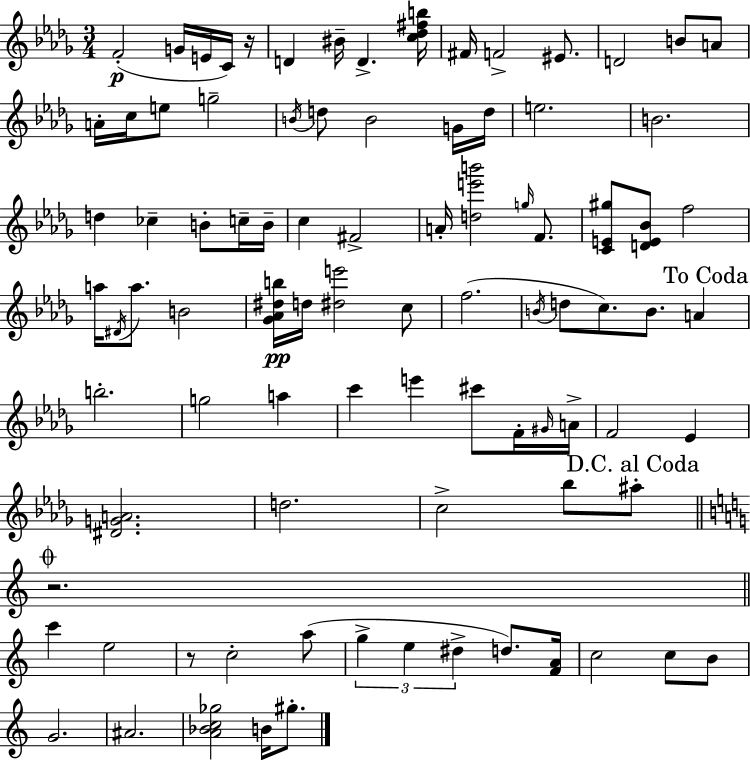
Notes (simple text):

F4/h G4/s E4/s C4/s R/s D4/q B#4/s D4/q. [C5,Db5,F#5,B5]/s F#4/s F4/h E#4/e. D4/h B4/e A4/e A4/s C5/s E5/e G5/h {B4/s} D5/e B4/h G4/s D5/s E5/h. B4/h. D5/q Cb5/q B4/e C5/s B4/s C5/q F#4/h A4/s [D5,E6,B6]/h {G5/s} F4/e. [C4,E4,G#5]/e [D4,E4,Bb4]/e F5/h A5/s {D#4/s} A5/e. B4/h [Gb4,Ab4,D#5,B5]/s D5/s [D#5,E6]/h C5/e F5/h. {B4/s} D5/e C5/e. B4/e. A4/q B5/h. G5/h A5/q C6/q E6/q C#6/e F4/s {G#4/s} A4/s F4/h Eb4/q [D#4,G4,A4]/h. D5/h. C5/h Bb5/e A#5/e R/h. C6/q E5/h R/e C5/h A5/e 3(G5/q E5/q D#5/q) D5/e. [F4,A4]/s C5/h C5/e B4/e G4/h. A#4/h. [A4,Bb4,C5,Gb5]/h B4/s G#5/e.